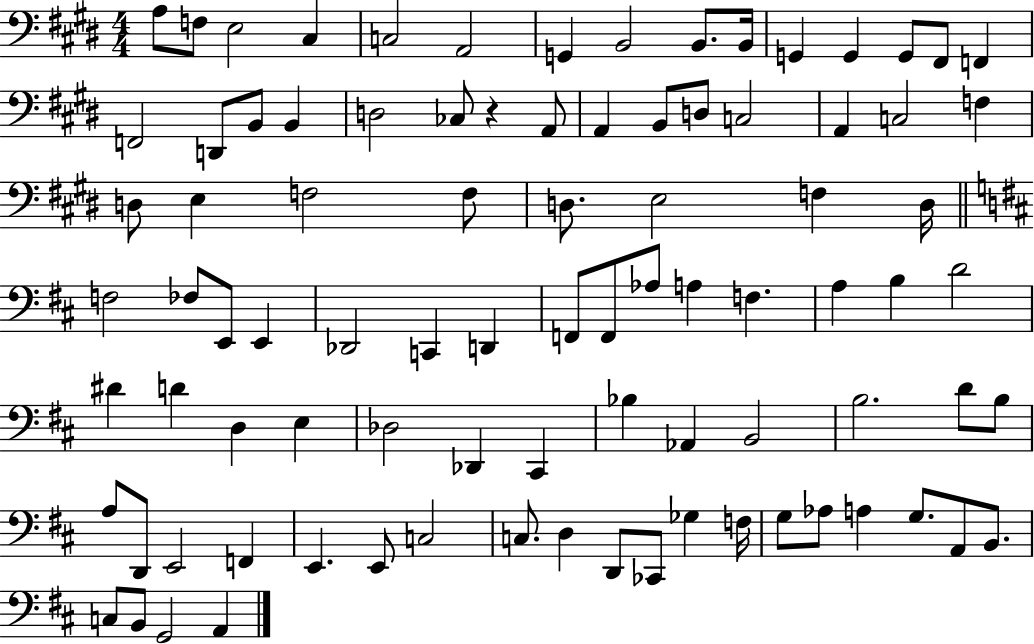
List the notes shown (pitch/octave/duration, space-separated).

A3/e F3/e E3/h C#3/q C3/h A2/h G2/q B2/h B2/e. B2/s G2/q G2/q G2/e F#2/e F2/q F2/h D2/e B2/e B2/q D3/h Cb3/e R/q A2/e A2/q B2/e D3/e C3/h A2/q C3/h F3/q D3/e E3/q F3/h F3/e D3/e. E3/h F3/q D3/s F3/h Fb3/e E2/e E2/q Db2/h C2/q D2/q F2/e F2/e Ab3/e A3/q F3/q. A3/q B3/q D4/h D#4/q D4/q D3/q E3/q Db3/h Db2/q C#2/q Bb3/q Ab2/q B2/h B3/h. D4/e B3/e A3/e D2/e E2/h F2/q E2/q. E2/e C3/h C3/e. D3/q D2/e Cb2/e Gb3/q F3/s G3/e Ab3/e A3/q G3/e. A2/e B2/e. C3/e B2/e G2/h A2/q